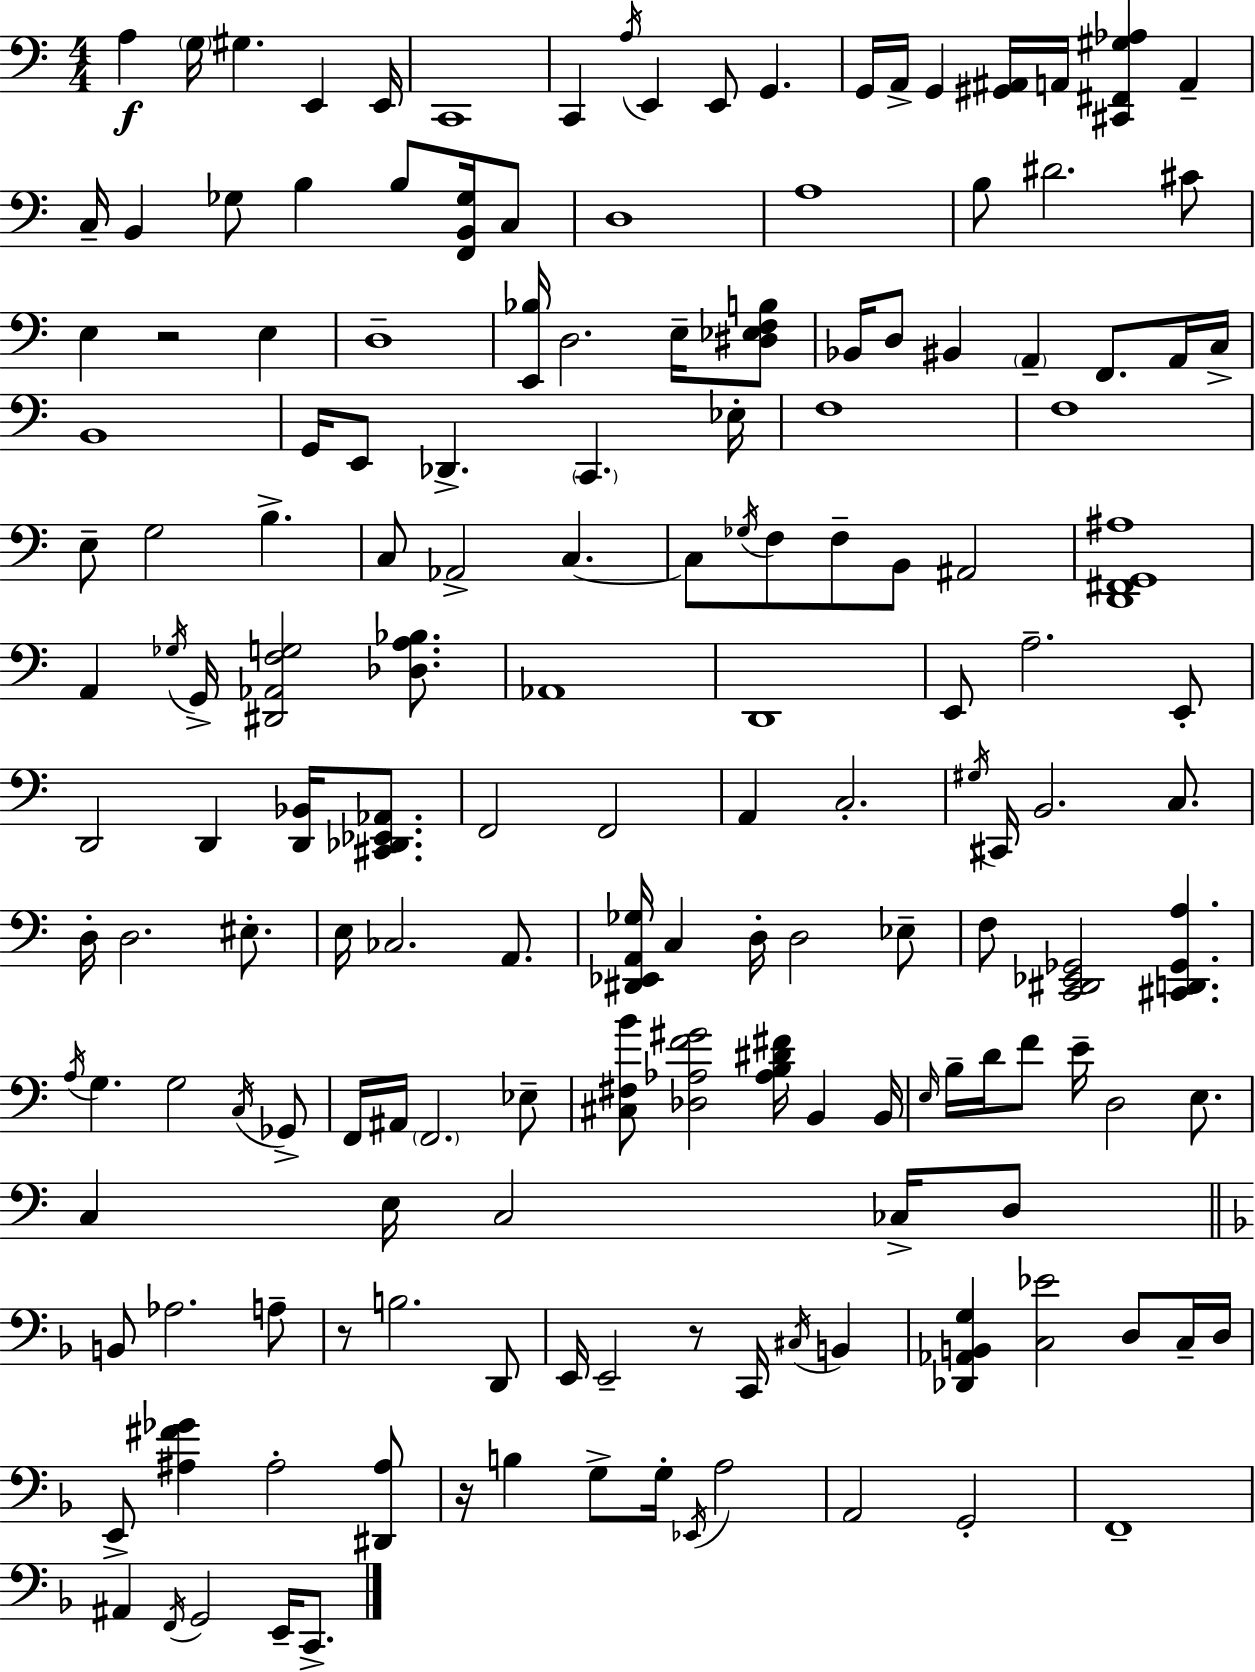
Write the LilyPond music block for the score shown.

{
  \clef bass
  \numericTimeSignature
  \time 4/4
  \key a \minor
  a4\f \parenthesize g16 gis4. e,4 e,16 | c,1 | c,4 \acciaccatura { a16 } e,4 e,8 g,4. | g,16 a,16-> g,4 <gis, ais,>16 a,16 <cis, fis, gis aes>4 a,4-- | \break c16-- b,4 ges8 b4 b8 <f, b, ges>16 c8 | d1 | a1 | b8 dis'2. cis'8 | \break e4 r2 e4 | d1-- | <e, bes>16 d2. e16-- <dis ees f b>8 | bes,16 d8 bis,4 \parenthesize a,4-- f,8. a,16 c16-> | \break b,1 | g,16 e,8 des,4.-> \parenthesize c,4. ees16-. | f1 | f1 | \break e8-- g2 b4.-> | c8 aes,2-> c4.~ | c8 \acciaccatura { ges16 } f8 f8-- b,8 ais,2 | <d, fis, g, ais>1 | \break a,4 \acciaccatura { ges16 } g,16-> <dis, aes, f g>2 <des a bes>8. | aes,1 | d,1 | e,8 a2.-- e,8-. | \break d,2 d,4 <d, bes,>16 <cis, des, ees, aes,>8. | f,2 f,2 | a,4 c2.-. | \acciaccatura { gis16 } cis,16 b,2. c8. | \break d16-. d2. eis8.-. | e16 ces2. a,8. | <dis, ees, a, ges>16 c4 d16-. d2 ees8-- | f8 <c, dis, ees, ges,>2 <cis, d, ges, a>4. | \break \acciaccatura { a16 } g4. g2 \acciaccatura { c16 } ges,8-> | f,16 ais,16 \parenthesize f,2. ees8-- | <cis fis b'>8 <des aes f' gis'>2 <aes b dis' fis'>16 b,4 b,16 | \grace { e16 } b16-- d'16 f'8 e'16-- d2 e8. | \break c4 e16 c2 ces16-> d8 | \bar "||" \break \key f \major b,8 aes2. a8-- | r8 b2. d,8 | e,16 e,2-- r8 c,16 \acciaccatura { cis16 } b,4 | <des, aes, b, g>4 <c ees'>2 d8 c16-- d16 | \break e,8-> <ais fis' ges'>4 ais2-. <dis, ais>8 | r16 b4 g8-> g16-. \acciaccatura { ees,16 } a2 | a,2 g,2-. | f,1-- | \break ais,4 \acciaccatura { f,16 } g,2 e,16-- c,8.-> | \bar "|."
}